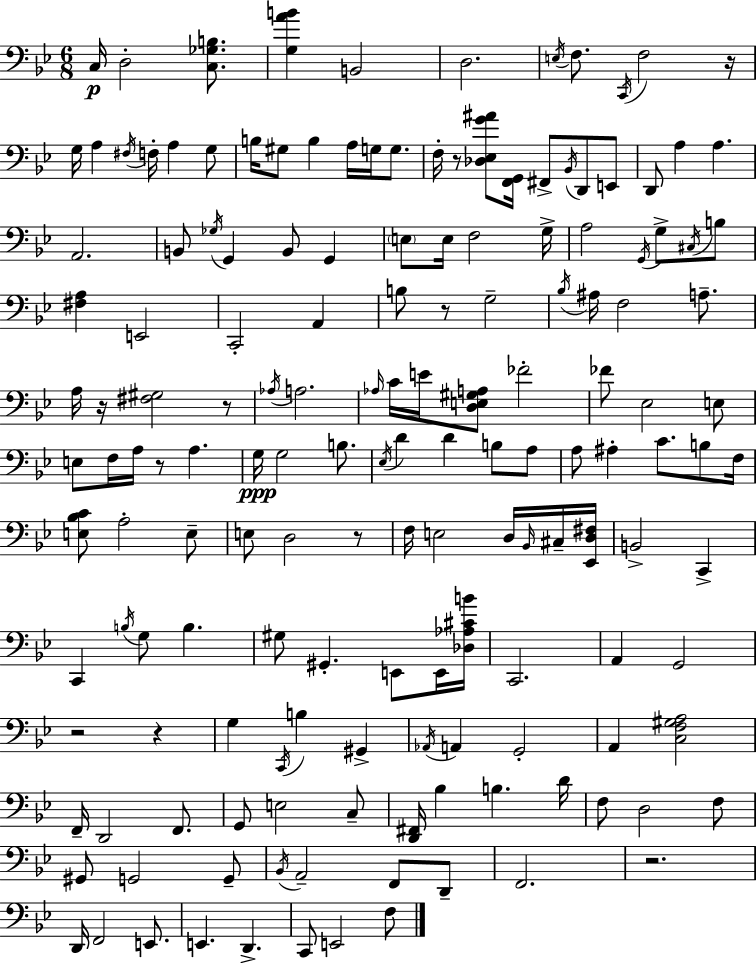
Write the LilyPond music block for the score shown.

{
  \clef bass
  \numericTimeSignature
  \time 6/8
  \key bes \major
  c16\p d2-. <c ges b>8. | <g a' b'>4 b,2 | d2. | \acciaccatura { e16 } f8. \acciaccatura { c,16 } f2 r16 | \break g16 a4 \acciaccatura { fis16 } f16-. a4 g8 | b16 gis8 b4 a16 g16 g8. | f16-. r8 <des ees g' ais'>8 <f, g,>16 fis,8-> \acciaccatura { bes,16 } d,8 e,8 | d,8 a4 a4. | \break a,2. | b,8 \acciaccatura { ges16 } g,4 b,8 g,4 | \parenthesize e8 e16 f2 g16-> | a2 \acciaccatura { g,16 } g8-> \acciaccatura { cis16 } b8 | \break <fis a>4 e,2 | c,2-. a,4 | b8 r8 g2-- | \acciaccatura { bes16 } ais16 f2 a8.-- | \break a16 r16 <fis gis>2 r8 | \acciaccatura { aes16 } a2. | \grace { aes16 } c'16 e'16 <d e gis a>8 fes'2-. | fes'8 ees2 e8 | \break e8 f16 a16 r8 a4. | g16\ppp g2 b8. | \acciaccatura { ees16 } d'4 d'4 b8 a8 | a8 ais4-. c'8. b8 f16 | \break <e bes c'>8 a2-. e8-- | e8 d2 r8 | f16 e2 d16 \grace { bes,16 } cis16-- <ees, d fis>16 | b,2-> c,4-> | \break c,4 \acciaccatura { b16 } g8 b4. | gis8 gis,4.-. e,8 e,16 <des aes cis' b'>16 | c,2. | a,4 g,2 | \break r2 r4 | g4 \acciaccatura { c,16 } b4 gis,4-> | \acciaccatura { aes,16 } a,4 g,2-. | a,4 <c f gis a>2 | \break f,16-- d,2 f,8. | g,8 e2 c8-- | <d, fis,>16 bes4 b4. d'16 | f8 d2 f8 | \break gis,8 g,2 g,8-- | \acciaccatura { bes,16 } a,2-- f,8 d,8-- | f,2. | r2. | \break d,16 f,2 e,8. | e,4. d,4.-> | c,8 e,2 f8 | \bar "|."
}